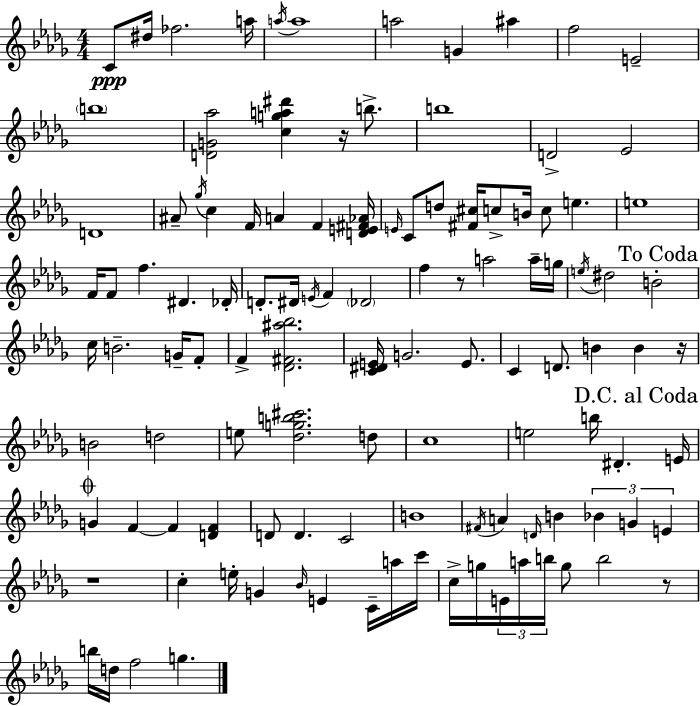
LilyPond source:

{
  \clef treble
  \numericTimeSignature
  \time 4/4
  \key bes \minor
  c'8\ppp dis''16 fes''2. a''16 | \acciaccatura { a''16 } a''1 | a''2 g'4 ais''4 | f''2 e'2-- | \break \parenthesize b''1 | <d' g' aes''>2 <c'' g'' a'' dis'''>4 r16 b''8.-> | b''1 | d'2-> ees'2 | \break d'1 | ais'8-- \acciaccatura { ges''16 } c''4 f'16 a'4 f'4 <d' e' fis' aes'>16 | \grace { e'16 } c'8 d''8 <fis' cis''>16 c''8-> b'16 c''8 e''4. | e''1 | \break f'16 f'8 f''4. dis'4. des'16-. | d'8.-. dis'16 \acciaccatura { e'16 } f'4 \parenthesize des'2 | f''4 r8 a''2 a''16-- g''16 | \acciaccatura { e''16 } dis''2 b'2-. | \break \once \override Score.RehearsalMark.break-visibility = #begin-of-line-invisible \once \override Score.RehearsalMark.self-alignment-X = #RIGHT \mark "To Coda" c''16 b'2.-- g'16-- f'8-. | f'4-> <des' fis' ais'' bes''>2. | <c' dis' e'>16 g'2. e'8. | c'4 d'8. b'4 b'4 r16 | \break b'2 d''2 | e''8 <des'' g'' b'' cis'''>2. d''8 | c''1 | e''2 b''16 dis'4.-. e'16 | \break \once \override Score.RehearsalMark.break-visibility = #begin-of-line-invisible \once \override Score.RehearsalMark.self-alignment-X = #RIGHT \mark "D.C. al Coda" <>^\markup { \musicglyph "scripts.coda" } g'4 f'4~ f'4 <d' f'>4 | d'8 d'4. c'2 | b'1 | \acciaccatura { fis'16 } a'4 \grace { d'16 } b'4 \tuplet 3/2 { bes'4 g'4 e'4 } | \break r1 | c''4-. e''16-. g'4 \grace { bes'16 } e'4 c'16-- a''16 c'''16 | c''16-> g''16 \tuplet 3/2 { e'16 a''16 b''16 } g''8 b''2 r8 | b''16 d''16 f''2 g''4. | \break \bar "|."
}